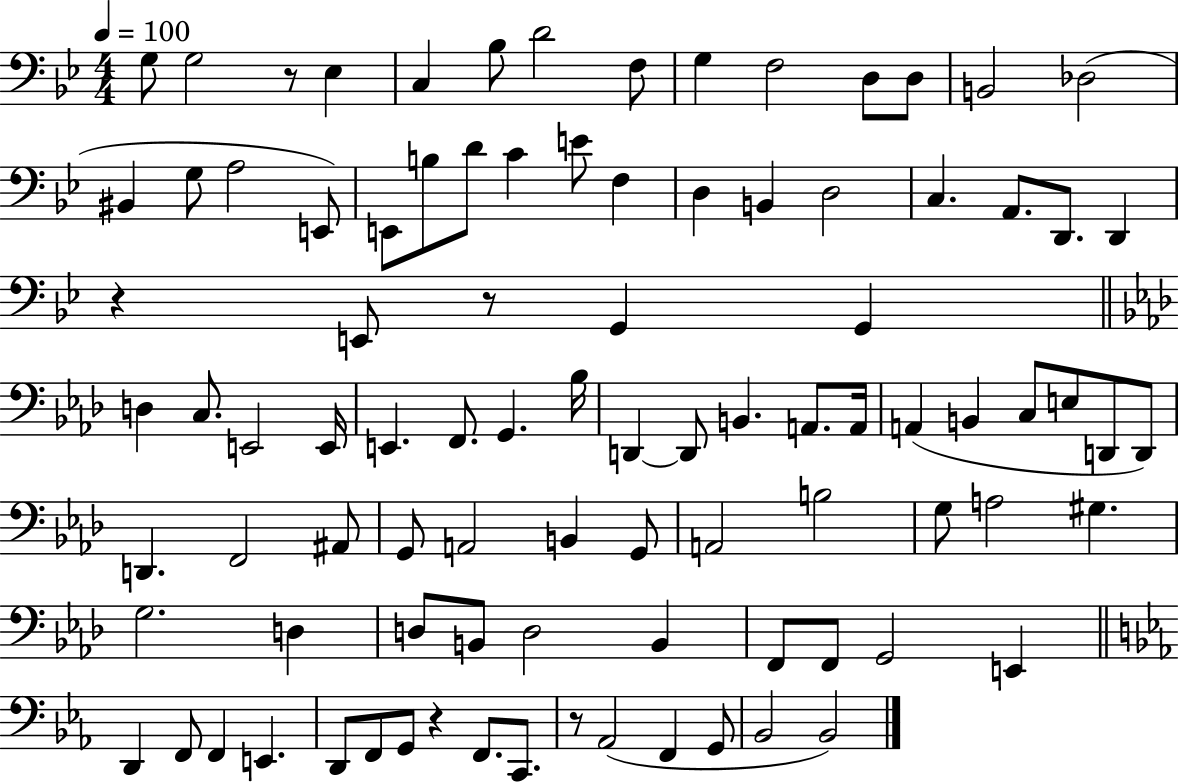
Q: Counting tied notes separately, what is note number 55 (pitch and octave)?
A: A#2